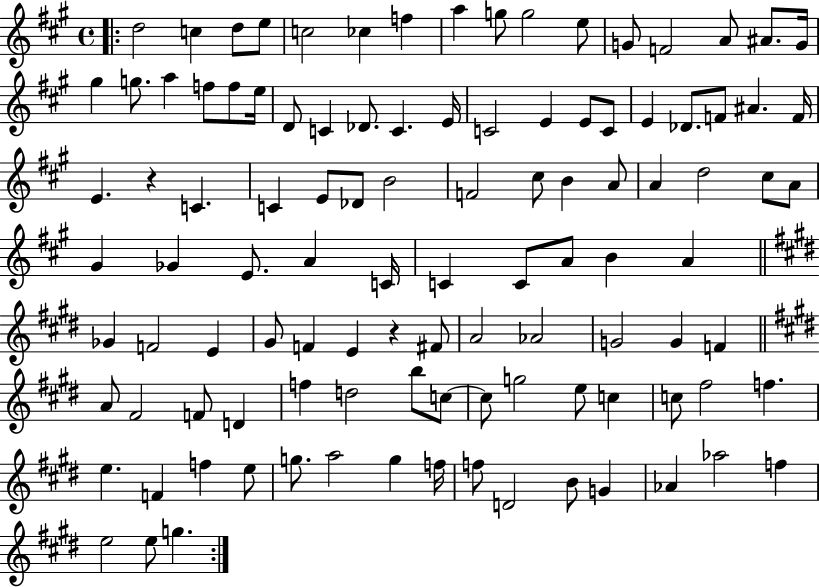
{
  \clef treble
  \time 4/4
  \defaultTimeSignature
  \key a \major
  \repeat volta 2 { \bar ".|:" d''2 c''4 d''8 e''8 | c''2 ces''4 f''4 | a''4 g''8 g''2 e''8 | g'8 f'2 a'8 ais'8. g'16 | \break gis''4 g''8. a''4 f''8 f''8 e''16 | d'8 c'4 des'8. c'4. e'16 | c'2 e'4 e'8 c'8 | e'4 des'8. f'8 ais'4. f'16 | \break e'4. r4 c'4. | c'4 e'8 des'8 b'2 | f'2 cis''8 b'4 a'8 | a'4 d''2 cis''8 a'8 | \break gis'4 ges'4 e'8. a'4 c'16 | c'4 c'8 a'8 b'4 a'4 | \bar "||" \break \key e \major ges'4 f'2 e'4 | gis'8 f'4 e'4 r4 fis'8 | a'2 aes'2 | g'2 g'4 f'4 | \break \bar "||" \break \key e \major a'8 fis'2 f'8 d'4 | f''4 d''2 b''8 c''8~ | c''8 g''2 e''8 c''4 | c''8 fis''2 f''4. | \break e''4. f'4 f''4 e''8 | g''8. a''2 g''4 f''16 | f''8 d'2 b'8 g'4 | aes'4 aes''2 f''4 | \break e''2 e''8 g''4. | }
}